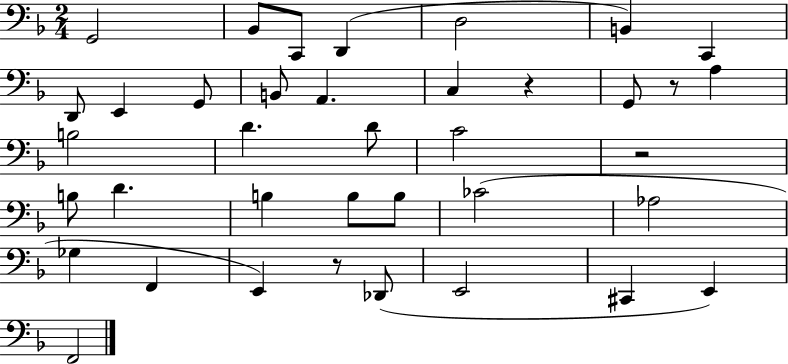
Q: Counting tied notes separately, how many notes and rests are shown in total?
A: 38